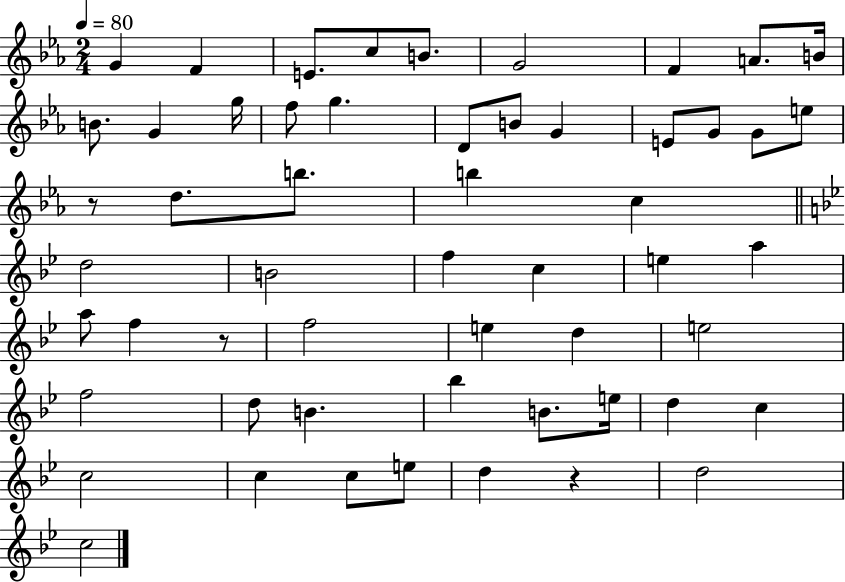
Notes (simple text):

G4/q F4/q E4/e. C5/e B4/e. G4/h F4/q A4/e. B4/s B4/e. G4/q G5/s F5/e G5/q. D4/e B4/e G4/q E4/e G4/e G4/e E5/e R/e D5/e. B5/e. B5/q C5/q D5/h B4/h F5/q C5/q E5/q A5/q A5/e F5/q R/e F5/h E5/q D5/q E5/h F5/h D5/e B4/q. Bb5/q B4/e. E5/s D5/q C5/q C5/h C5/q C5/e E5/e D5/q R/q D5/h C5/h